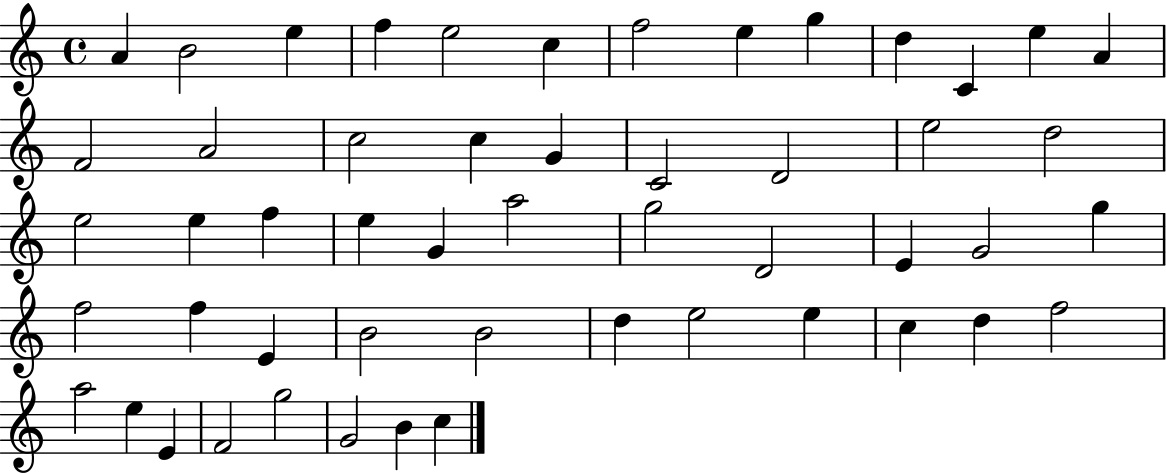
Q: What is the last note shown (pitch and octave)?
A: C5